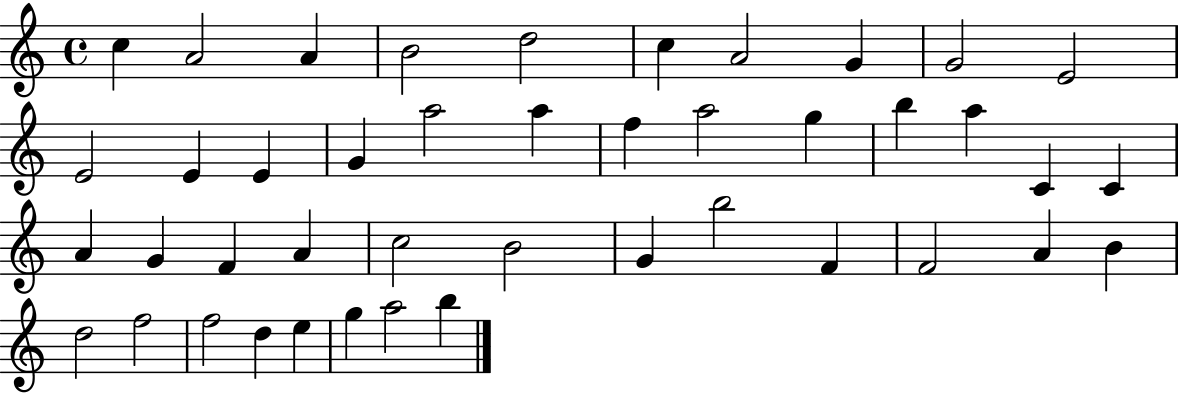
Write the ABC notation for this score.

X:1
T:
M:C
L:1/8
K:C
c2 A4 A2 | B4 d4 | c2 A4 G2 | G4 E4 |
E4 E2 E2 | G2 a4 a2 | f2 a4 g2 | b2 a2 C2 C2 |
A2 G2 F2 A2 | c4 B4 | G2 b4 F2 | F4 A2 B2 |
d4 f4 | f4 d2 e2 | g2 a4 b2 |]